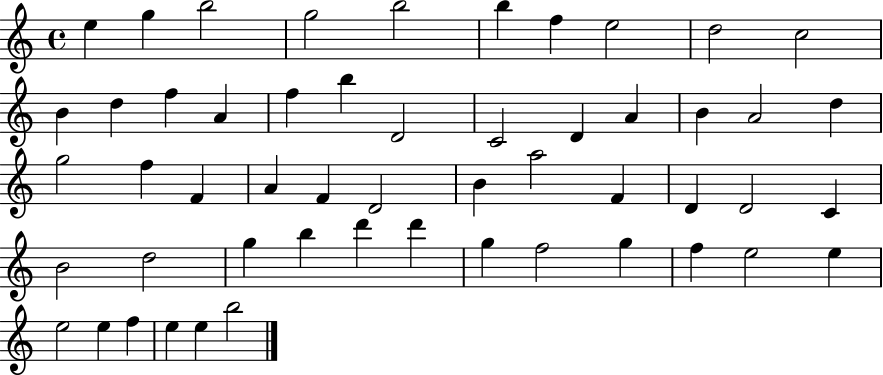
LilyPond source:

{
  \clef treble
  \time 4/4
  \defaultTimeSignature
  \key c \major
  e''4 g''4 b''2 | g''2 b''2 | b''4 f''4 e''2 | d''2 c''2 | \break b'4 d''4 f''4 a'4 | f''4 b''4 d'2 | c'2 d'4 a'4 | b'4 a'2 d''4 | \break g''2 f''4 f'4 | a'4 f'4 d'2 | b'4 a''2 f'4 | d'4 d'2 c'4 | \break b'2 d''2 | g''4 b''4 d'''4 d'''4 | g''4 f''2 g''4 | f''4 e''2 e''4 | \break e''2 e''4 f''4 | e''4 e''4 b''2 | \bar "|."
}